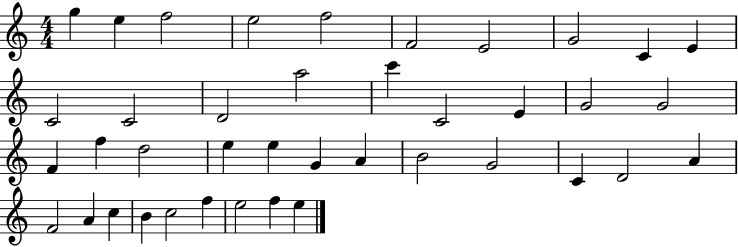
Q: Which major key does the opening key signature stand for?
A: C major